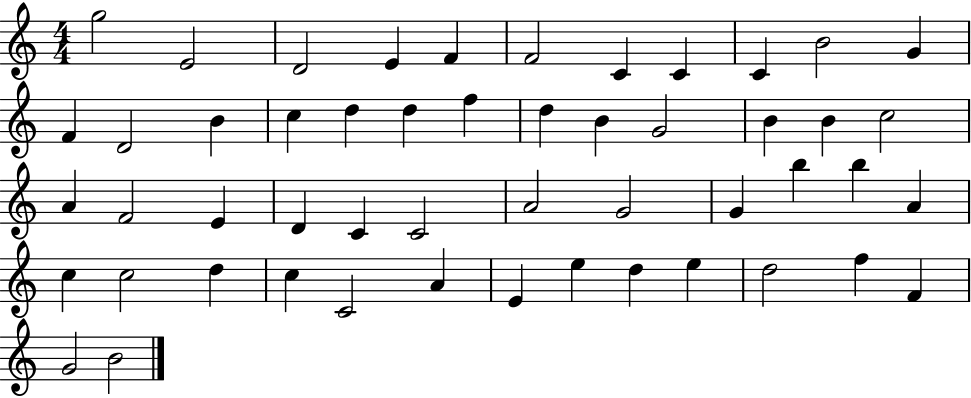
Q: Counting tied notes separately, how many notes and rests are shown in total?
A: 51